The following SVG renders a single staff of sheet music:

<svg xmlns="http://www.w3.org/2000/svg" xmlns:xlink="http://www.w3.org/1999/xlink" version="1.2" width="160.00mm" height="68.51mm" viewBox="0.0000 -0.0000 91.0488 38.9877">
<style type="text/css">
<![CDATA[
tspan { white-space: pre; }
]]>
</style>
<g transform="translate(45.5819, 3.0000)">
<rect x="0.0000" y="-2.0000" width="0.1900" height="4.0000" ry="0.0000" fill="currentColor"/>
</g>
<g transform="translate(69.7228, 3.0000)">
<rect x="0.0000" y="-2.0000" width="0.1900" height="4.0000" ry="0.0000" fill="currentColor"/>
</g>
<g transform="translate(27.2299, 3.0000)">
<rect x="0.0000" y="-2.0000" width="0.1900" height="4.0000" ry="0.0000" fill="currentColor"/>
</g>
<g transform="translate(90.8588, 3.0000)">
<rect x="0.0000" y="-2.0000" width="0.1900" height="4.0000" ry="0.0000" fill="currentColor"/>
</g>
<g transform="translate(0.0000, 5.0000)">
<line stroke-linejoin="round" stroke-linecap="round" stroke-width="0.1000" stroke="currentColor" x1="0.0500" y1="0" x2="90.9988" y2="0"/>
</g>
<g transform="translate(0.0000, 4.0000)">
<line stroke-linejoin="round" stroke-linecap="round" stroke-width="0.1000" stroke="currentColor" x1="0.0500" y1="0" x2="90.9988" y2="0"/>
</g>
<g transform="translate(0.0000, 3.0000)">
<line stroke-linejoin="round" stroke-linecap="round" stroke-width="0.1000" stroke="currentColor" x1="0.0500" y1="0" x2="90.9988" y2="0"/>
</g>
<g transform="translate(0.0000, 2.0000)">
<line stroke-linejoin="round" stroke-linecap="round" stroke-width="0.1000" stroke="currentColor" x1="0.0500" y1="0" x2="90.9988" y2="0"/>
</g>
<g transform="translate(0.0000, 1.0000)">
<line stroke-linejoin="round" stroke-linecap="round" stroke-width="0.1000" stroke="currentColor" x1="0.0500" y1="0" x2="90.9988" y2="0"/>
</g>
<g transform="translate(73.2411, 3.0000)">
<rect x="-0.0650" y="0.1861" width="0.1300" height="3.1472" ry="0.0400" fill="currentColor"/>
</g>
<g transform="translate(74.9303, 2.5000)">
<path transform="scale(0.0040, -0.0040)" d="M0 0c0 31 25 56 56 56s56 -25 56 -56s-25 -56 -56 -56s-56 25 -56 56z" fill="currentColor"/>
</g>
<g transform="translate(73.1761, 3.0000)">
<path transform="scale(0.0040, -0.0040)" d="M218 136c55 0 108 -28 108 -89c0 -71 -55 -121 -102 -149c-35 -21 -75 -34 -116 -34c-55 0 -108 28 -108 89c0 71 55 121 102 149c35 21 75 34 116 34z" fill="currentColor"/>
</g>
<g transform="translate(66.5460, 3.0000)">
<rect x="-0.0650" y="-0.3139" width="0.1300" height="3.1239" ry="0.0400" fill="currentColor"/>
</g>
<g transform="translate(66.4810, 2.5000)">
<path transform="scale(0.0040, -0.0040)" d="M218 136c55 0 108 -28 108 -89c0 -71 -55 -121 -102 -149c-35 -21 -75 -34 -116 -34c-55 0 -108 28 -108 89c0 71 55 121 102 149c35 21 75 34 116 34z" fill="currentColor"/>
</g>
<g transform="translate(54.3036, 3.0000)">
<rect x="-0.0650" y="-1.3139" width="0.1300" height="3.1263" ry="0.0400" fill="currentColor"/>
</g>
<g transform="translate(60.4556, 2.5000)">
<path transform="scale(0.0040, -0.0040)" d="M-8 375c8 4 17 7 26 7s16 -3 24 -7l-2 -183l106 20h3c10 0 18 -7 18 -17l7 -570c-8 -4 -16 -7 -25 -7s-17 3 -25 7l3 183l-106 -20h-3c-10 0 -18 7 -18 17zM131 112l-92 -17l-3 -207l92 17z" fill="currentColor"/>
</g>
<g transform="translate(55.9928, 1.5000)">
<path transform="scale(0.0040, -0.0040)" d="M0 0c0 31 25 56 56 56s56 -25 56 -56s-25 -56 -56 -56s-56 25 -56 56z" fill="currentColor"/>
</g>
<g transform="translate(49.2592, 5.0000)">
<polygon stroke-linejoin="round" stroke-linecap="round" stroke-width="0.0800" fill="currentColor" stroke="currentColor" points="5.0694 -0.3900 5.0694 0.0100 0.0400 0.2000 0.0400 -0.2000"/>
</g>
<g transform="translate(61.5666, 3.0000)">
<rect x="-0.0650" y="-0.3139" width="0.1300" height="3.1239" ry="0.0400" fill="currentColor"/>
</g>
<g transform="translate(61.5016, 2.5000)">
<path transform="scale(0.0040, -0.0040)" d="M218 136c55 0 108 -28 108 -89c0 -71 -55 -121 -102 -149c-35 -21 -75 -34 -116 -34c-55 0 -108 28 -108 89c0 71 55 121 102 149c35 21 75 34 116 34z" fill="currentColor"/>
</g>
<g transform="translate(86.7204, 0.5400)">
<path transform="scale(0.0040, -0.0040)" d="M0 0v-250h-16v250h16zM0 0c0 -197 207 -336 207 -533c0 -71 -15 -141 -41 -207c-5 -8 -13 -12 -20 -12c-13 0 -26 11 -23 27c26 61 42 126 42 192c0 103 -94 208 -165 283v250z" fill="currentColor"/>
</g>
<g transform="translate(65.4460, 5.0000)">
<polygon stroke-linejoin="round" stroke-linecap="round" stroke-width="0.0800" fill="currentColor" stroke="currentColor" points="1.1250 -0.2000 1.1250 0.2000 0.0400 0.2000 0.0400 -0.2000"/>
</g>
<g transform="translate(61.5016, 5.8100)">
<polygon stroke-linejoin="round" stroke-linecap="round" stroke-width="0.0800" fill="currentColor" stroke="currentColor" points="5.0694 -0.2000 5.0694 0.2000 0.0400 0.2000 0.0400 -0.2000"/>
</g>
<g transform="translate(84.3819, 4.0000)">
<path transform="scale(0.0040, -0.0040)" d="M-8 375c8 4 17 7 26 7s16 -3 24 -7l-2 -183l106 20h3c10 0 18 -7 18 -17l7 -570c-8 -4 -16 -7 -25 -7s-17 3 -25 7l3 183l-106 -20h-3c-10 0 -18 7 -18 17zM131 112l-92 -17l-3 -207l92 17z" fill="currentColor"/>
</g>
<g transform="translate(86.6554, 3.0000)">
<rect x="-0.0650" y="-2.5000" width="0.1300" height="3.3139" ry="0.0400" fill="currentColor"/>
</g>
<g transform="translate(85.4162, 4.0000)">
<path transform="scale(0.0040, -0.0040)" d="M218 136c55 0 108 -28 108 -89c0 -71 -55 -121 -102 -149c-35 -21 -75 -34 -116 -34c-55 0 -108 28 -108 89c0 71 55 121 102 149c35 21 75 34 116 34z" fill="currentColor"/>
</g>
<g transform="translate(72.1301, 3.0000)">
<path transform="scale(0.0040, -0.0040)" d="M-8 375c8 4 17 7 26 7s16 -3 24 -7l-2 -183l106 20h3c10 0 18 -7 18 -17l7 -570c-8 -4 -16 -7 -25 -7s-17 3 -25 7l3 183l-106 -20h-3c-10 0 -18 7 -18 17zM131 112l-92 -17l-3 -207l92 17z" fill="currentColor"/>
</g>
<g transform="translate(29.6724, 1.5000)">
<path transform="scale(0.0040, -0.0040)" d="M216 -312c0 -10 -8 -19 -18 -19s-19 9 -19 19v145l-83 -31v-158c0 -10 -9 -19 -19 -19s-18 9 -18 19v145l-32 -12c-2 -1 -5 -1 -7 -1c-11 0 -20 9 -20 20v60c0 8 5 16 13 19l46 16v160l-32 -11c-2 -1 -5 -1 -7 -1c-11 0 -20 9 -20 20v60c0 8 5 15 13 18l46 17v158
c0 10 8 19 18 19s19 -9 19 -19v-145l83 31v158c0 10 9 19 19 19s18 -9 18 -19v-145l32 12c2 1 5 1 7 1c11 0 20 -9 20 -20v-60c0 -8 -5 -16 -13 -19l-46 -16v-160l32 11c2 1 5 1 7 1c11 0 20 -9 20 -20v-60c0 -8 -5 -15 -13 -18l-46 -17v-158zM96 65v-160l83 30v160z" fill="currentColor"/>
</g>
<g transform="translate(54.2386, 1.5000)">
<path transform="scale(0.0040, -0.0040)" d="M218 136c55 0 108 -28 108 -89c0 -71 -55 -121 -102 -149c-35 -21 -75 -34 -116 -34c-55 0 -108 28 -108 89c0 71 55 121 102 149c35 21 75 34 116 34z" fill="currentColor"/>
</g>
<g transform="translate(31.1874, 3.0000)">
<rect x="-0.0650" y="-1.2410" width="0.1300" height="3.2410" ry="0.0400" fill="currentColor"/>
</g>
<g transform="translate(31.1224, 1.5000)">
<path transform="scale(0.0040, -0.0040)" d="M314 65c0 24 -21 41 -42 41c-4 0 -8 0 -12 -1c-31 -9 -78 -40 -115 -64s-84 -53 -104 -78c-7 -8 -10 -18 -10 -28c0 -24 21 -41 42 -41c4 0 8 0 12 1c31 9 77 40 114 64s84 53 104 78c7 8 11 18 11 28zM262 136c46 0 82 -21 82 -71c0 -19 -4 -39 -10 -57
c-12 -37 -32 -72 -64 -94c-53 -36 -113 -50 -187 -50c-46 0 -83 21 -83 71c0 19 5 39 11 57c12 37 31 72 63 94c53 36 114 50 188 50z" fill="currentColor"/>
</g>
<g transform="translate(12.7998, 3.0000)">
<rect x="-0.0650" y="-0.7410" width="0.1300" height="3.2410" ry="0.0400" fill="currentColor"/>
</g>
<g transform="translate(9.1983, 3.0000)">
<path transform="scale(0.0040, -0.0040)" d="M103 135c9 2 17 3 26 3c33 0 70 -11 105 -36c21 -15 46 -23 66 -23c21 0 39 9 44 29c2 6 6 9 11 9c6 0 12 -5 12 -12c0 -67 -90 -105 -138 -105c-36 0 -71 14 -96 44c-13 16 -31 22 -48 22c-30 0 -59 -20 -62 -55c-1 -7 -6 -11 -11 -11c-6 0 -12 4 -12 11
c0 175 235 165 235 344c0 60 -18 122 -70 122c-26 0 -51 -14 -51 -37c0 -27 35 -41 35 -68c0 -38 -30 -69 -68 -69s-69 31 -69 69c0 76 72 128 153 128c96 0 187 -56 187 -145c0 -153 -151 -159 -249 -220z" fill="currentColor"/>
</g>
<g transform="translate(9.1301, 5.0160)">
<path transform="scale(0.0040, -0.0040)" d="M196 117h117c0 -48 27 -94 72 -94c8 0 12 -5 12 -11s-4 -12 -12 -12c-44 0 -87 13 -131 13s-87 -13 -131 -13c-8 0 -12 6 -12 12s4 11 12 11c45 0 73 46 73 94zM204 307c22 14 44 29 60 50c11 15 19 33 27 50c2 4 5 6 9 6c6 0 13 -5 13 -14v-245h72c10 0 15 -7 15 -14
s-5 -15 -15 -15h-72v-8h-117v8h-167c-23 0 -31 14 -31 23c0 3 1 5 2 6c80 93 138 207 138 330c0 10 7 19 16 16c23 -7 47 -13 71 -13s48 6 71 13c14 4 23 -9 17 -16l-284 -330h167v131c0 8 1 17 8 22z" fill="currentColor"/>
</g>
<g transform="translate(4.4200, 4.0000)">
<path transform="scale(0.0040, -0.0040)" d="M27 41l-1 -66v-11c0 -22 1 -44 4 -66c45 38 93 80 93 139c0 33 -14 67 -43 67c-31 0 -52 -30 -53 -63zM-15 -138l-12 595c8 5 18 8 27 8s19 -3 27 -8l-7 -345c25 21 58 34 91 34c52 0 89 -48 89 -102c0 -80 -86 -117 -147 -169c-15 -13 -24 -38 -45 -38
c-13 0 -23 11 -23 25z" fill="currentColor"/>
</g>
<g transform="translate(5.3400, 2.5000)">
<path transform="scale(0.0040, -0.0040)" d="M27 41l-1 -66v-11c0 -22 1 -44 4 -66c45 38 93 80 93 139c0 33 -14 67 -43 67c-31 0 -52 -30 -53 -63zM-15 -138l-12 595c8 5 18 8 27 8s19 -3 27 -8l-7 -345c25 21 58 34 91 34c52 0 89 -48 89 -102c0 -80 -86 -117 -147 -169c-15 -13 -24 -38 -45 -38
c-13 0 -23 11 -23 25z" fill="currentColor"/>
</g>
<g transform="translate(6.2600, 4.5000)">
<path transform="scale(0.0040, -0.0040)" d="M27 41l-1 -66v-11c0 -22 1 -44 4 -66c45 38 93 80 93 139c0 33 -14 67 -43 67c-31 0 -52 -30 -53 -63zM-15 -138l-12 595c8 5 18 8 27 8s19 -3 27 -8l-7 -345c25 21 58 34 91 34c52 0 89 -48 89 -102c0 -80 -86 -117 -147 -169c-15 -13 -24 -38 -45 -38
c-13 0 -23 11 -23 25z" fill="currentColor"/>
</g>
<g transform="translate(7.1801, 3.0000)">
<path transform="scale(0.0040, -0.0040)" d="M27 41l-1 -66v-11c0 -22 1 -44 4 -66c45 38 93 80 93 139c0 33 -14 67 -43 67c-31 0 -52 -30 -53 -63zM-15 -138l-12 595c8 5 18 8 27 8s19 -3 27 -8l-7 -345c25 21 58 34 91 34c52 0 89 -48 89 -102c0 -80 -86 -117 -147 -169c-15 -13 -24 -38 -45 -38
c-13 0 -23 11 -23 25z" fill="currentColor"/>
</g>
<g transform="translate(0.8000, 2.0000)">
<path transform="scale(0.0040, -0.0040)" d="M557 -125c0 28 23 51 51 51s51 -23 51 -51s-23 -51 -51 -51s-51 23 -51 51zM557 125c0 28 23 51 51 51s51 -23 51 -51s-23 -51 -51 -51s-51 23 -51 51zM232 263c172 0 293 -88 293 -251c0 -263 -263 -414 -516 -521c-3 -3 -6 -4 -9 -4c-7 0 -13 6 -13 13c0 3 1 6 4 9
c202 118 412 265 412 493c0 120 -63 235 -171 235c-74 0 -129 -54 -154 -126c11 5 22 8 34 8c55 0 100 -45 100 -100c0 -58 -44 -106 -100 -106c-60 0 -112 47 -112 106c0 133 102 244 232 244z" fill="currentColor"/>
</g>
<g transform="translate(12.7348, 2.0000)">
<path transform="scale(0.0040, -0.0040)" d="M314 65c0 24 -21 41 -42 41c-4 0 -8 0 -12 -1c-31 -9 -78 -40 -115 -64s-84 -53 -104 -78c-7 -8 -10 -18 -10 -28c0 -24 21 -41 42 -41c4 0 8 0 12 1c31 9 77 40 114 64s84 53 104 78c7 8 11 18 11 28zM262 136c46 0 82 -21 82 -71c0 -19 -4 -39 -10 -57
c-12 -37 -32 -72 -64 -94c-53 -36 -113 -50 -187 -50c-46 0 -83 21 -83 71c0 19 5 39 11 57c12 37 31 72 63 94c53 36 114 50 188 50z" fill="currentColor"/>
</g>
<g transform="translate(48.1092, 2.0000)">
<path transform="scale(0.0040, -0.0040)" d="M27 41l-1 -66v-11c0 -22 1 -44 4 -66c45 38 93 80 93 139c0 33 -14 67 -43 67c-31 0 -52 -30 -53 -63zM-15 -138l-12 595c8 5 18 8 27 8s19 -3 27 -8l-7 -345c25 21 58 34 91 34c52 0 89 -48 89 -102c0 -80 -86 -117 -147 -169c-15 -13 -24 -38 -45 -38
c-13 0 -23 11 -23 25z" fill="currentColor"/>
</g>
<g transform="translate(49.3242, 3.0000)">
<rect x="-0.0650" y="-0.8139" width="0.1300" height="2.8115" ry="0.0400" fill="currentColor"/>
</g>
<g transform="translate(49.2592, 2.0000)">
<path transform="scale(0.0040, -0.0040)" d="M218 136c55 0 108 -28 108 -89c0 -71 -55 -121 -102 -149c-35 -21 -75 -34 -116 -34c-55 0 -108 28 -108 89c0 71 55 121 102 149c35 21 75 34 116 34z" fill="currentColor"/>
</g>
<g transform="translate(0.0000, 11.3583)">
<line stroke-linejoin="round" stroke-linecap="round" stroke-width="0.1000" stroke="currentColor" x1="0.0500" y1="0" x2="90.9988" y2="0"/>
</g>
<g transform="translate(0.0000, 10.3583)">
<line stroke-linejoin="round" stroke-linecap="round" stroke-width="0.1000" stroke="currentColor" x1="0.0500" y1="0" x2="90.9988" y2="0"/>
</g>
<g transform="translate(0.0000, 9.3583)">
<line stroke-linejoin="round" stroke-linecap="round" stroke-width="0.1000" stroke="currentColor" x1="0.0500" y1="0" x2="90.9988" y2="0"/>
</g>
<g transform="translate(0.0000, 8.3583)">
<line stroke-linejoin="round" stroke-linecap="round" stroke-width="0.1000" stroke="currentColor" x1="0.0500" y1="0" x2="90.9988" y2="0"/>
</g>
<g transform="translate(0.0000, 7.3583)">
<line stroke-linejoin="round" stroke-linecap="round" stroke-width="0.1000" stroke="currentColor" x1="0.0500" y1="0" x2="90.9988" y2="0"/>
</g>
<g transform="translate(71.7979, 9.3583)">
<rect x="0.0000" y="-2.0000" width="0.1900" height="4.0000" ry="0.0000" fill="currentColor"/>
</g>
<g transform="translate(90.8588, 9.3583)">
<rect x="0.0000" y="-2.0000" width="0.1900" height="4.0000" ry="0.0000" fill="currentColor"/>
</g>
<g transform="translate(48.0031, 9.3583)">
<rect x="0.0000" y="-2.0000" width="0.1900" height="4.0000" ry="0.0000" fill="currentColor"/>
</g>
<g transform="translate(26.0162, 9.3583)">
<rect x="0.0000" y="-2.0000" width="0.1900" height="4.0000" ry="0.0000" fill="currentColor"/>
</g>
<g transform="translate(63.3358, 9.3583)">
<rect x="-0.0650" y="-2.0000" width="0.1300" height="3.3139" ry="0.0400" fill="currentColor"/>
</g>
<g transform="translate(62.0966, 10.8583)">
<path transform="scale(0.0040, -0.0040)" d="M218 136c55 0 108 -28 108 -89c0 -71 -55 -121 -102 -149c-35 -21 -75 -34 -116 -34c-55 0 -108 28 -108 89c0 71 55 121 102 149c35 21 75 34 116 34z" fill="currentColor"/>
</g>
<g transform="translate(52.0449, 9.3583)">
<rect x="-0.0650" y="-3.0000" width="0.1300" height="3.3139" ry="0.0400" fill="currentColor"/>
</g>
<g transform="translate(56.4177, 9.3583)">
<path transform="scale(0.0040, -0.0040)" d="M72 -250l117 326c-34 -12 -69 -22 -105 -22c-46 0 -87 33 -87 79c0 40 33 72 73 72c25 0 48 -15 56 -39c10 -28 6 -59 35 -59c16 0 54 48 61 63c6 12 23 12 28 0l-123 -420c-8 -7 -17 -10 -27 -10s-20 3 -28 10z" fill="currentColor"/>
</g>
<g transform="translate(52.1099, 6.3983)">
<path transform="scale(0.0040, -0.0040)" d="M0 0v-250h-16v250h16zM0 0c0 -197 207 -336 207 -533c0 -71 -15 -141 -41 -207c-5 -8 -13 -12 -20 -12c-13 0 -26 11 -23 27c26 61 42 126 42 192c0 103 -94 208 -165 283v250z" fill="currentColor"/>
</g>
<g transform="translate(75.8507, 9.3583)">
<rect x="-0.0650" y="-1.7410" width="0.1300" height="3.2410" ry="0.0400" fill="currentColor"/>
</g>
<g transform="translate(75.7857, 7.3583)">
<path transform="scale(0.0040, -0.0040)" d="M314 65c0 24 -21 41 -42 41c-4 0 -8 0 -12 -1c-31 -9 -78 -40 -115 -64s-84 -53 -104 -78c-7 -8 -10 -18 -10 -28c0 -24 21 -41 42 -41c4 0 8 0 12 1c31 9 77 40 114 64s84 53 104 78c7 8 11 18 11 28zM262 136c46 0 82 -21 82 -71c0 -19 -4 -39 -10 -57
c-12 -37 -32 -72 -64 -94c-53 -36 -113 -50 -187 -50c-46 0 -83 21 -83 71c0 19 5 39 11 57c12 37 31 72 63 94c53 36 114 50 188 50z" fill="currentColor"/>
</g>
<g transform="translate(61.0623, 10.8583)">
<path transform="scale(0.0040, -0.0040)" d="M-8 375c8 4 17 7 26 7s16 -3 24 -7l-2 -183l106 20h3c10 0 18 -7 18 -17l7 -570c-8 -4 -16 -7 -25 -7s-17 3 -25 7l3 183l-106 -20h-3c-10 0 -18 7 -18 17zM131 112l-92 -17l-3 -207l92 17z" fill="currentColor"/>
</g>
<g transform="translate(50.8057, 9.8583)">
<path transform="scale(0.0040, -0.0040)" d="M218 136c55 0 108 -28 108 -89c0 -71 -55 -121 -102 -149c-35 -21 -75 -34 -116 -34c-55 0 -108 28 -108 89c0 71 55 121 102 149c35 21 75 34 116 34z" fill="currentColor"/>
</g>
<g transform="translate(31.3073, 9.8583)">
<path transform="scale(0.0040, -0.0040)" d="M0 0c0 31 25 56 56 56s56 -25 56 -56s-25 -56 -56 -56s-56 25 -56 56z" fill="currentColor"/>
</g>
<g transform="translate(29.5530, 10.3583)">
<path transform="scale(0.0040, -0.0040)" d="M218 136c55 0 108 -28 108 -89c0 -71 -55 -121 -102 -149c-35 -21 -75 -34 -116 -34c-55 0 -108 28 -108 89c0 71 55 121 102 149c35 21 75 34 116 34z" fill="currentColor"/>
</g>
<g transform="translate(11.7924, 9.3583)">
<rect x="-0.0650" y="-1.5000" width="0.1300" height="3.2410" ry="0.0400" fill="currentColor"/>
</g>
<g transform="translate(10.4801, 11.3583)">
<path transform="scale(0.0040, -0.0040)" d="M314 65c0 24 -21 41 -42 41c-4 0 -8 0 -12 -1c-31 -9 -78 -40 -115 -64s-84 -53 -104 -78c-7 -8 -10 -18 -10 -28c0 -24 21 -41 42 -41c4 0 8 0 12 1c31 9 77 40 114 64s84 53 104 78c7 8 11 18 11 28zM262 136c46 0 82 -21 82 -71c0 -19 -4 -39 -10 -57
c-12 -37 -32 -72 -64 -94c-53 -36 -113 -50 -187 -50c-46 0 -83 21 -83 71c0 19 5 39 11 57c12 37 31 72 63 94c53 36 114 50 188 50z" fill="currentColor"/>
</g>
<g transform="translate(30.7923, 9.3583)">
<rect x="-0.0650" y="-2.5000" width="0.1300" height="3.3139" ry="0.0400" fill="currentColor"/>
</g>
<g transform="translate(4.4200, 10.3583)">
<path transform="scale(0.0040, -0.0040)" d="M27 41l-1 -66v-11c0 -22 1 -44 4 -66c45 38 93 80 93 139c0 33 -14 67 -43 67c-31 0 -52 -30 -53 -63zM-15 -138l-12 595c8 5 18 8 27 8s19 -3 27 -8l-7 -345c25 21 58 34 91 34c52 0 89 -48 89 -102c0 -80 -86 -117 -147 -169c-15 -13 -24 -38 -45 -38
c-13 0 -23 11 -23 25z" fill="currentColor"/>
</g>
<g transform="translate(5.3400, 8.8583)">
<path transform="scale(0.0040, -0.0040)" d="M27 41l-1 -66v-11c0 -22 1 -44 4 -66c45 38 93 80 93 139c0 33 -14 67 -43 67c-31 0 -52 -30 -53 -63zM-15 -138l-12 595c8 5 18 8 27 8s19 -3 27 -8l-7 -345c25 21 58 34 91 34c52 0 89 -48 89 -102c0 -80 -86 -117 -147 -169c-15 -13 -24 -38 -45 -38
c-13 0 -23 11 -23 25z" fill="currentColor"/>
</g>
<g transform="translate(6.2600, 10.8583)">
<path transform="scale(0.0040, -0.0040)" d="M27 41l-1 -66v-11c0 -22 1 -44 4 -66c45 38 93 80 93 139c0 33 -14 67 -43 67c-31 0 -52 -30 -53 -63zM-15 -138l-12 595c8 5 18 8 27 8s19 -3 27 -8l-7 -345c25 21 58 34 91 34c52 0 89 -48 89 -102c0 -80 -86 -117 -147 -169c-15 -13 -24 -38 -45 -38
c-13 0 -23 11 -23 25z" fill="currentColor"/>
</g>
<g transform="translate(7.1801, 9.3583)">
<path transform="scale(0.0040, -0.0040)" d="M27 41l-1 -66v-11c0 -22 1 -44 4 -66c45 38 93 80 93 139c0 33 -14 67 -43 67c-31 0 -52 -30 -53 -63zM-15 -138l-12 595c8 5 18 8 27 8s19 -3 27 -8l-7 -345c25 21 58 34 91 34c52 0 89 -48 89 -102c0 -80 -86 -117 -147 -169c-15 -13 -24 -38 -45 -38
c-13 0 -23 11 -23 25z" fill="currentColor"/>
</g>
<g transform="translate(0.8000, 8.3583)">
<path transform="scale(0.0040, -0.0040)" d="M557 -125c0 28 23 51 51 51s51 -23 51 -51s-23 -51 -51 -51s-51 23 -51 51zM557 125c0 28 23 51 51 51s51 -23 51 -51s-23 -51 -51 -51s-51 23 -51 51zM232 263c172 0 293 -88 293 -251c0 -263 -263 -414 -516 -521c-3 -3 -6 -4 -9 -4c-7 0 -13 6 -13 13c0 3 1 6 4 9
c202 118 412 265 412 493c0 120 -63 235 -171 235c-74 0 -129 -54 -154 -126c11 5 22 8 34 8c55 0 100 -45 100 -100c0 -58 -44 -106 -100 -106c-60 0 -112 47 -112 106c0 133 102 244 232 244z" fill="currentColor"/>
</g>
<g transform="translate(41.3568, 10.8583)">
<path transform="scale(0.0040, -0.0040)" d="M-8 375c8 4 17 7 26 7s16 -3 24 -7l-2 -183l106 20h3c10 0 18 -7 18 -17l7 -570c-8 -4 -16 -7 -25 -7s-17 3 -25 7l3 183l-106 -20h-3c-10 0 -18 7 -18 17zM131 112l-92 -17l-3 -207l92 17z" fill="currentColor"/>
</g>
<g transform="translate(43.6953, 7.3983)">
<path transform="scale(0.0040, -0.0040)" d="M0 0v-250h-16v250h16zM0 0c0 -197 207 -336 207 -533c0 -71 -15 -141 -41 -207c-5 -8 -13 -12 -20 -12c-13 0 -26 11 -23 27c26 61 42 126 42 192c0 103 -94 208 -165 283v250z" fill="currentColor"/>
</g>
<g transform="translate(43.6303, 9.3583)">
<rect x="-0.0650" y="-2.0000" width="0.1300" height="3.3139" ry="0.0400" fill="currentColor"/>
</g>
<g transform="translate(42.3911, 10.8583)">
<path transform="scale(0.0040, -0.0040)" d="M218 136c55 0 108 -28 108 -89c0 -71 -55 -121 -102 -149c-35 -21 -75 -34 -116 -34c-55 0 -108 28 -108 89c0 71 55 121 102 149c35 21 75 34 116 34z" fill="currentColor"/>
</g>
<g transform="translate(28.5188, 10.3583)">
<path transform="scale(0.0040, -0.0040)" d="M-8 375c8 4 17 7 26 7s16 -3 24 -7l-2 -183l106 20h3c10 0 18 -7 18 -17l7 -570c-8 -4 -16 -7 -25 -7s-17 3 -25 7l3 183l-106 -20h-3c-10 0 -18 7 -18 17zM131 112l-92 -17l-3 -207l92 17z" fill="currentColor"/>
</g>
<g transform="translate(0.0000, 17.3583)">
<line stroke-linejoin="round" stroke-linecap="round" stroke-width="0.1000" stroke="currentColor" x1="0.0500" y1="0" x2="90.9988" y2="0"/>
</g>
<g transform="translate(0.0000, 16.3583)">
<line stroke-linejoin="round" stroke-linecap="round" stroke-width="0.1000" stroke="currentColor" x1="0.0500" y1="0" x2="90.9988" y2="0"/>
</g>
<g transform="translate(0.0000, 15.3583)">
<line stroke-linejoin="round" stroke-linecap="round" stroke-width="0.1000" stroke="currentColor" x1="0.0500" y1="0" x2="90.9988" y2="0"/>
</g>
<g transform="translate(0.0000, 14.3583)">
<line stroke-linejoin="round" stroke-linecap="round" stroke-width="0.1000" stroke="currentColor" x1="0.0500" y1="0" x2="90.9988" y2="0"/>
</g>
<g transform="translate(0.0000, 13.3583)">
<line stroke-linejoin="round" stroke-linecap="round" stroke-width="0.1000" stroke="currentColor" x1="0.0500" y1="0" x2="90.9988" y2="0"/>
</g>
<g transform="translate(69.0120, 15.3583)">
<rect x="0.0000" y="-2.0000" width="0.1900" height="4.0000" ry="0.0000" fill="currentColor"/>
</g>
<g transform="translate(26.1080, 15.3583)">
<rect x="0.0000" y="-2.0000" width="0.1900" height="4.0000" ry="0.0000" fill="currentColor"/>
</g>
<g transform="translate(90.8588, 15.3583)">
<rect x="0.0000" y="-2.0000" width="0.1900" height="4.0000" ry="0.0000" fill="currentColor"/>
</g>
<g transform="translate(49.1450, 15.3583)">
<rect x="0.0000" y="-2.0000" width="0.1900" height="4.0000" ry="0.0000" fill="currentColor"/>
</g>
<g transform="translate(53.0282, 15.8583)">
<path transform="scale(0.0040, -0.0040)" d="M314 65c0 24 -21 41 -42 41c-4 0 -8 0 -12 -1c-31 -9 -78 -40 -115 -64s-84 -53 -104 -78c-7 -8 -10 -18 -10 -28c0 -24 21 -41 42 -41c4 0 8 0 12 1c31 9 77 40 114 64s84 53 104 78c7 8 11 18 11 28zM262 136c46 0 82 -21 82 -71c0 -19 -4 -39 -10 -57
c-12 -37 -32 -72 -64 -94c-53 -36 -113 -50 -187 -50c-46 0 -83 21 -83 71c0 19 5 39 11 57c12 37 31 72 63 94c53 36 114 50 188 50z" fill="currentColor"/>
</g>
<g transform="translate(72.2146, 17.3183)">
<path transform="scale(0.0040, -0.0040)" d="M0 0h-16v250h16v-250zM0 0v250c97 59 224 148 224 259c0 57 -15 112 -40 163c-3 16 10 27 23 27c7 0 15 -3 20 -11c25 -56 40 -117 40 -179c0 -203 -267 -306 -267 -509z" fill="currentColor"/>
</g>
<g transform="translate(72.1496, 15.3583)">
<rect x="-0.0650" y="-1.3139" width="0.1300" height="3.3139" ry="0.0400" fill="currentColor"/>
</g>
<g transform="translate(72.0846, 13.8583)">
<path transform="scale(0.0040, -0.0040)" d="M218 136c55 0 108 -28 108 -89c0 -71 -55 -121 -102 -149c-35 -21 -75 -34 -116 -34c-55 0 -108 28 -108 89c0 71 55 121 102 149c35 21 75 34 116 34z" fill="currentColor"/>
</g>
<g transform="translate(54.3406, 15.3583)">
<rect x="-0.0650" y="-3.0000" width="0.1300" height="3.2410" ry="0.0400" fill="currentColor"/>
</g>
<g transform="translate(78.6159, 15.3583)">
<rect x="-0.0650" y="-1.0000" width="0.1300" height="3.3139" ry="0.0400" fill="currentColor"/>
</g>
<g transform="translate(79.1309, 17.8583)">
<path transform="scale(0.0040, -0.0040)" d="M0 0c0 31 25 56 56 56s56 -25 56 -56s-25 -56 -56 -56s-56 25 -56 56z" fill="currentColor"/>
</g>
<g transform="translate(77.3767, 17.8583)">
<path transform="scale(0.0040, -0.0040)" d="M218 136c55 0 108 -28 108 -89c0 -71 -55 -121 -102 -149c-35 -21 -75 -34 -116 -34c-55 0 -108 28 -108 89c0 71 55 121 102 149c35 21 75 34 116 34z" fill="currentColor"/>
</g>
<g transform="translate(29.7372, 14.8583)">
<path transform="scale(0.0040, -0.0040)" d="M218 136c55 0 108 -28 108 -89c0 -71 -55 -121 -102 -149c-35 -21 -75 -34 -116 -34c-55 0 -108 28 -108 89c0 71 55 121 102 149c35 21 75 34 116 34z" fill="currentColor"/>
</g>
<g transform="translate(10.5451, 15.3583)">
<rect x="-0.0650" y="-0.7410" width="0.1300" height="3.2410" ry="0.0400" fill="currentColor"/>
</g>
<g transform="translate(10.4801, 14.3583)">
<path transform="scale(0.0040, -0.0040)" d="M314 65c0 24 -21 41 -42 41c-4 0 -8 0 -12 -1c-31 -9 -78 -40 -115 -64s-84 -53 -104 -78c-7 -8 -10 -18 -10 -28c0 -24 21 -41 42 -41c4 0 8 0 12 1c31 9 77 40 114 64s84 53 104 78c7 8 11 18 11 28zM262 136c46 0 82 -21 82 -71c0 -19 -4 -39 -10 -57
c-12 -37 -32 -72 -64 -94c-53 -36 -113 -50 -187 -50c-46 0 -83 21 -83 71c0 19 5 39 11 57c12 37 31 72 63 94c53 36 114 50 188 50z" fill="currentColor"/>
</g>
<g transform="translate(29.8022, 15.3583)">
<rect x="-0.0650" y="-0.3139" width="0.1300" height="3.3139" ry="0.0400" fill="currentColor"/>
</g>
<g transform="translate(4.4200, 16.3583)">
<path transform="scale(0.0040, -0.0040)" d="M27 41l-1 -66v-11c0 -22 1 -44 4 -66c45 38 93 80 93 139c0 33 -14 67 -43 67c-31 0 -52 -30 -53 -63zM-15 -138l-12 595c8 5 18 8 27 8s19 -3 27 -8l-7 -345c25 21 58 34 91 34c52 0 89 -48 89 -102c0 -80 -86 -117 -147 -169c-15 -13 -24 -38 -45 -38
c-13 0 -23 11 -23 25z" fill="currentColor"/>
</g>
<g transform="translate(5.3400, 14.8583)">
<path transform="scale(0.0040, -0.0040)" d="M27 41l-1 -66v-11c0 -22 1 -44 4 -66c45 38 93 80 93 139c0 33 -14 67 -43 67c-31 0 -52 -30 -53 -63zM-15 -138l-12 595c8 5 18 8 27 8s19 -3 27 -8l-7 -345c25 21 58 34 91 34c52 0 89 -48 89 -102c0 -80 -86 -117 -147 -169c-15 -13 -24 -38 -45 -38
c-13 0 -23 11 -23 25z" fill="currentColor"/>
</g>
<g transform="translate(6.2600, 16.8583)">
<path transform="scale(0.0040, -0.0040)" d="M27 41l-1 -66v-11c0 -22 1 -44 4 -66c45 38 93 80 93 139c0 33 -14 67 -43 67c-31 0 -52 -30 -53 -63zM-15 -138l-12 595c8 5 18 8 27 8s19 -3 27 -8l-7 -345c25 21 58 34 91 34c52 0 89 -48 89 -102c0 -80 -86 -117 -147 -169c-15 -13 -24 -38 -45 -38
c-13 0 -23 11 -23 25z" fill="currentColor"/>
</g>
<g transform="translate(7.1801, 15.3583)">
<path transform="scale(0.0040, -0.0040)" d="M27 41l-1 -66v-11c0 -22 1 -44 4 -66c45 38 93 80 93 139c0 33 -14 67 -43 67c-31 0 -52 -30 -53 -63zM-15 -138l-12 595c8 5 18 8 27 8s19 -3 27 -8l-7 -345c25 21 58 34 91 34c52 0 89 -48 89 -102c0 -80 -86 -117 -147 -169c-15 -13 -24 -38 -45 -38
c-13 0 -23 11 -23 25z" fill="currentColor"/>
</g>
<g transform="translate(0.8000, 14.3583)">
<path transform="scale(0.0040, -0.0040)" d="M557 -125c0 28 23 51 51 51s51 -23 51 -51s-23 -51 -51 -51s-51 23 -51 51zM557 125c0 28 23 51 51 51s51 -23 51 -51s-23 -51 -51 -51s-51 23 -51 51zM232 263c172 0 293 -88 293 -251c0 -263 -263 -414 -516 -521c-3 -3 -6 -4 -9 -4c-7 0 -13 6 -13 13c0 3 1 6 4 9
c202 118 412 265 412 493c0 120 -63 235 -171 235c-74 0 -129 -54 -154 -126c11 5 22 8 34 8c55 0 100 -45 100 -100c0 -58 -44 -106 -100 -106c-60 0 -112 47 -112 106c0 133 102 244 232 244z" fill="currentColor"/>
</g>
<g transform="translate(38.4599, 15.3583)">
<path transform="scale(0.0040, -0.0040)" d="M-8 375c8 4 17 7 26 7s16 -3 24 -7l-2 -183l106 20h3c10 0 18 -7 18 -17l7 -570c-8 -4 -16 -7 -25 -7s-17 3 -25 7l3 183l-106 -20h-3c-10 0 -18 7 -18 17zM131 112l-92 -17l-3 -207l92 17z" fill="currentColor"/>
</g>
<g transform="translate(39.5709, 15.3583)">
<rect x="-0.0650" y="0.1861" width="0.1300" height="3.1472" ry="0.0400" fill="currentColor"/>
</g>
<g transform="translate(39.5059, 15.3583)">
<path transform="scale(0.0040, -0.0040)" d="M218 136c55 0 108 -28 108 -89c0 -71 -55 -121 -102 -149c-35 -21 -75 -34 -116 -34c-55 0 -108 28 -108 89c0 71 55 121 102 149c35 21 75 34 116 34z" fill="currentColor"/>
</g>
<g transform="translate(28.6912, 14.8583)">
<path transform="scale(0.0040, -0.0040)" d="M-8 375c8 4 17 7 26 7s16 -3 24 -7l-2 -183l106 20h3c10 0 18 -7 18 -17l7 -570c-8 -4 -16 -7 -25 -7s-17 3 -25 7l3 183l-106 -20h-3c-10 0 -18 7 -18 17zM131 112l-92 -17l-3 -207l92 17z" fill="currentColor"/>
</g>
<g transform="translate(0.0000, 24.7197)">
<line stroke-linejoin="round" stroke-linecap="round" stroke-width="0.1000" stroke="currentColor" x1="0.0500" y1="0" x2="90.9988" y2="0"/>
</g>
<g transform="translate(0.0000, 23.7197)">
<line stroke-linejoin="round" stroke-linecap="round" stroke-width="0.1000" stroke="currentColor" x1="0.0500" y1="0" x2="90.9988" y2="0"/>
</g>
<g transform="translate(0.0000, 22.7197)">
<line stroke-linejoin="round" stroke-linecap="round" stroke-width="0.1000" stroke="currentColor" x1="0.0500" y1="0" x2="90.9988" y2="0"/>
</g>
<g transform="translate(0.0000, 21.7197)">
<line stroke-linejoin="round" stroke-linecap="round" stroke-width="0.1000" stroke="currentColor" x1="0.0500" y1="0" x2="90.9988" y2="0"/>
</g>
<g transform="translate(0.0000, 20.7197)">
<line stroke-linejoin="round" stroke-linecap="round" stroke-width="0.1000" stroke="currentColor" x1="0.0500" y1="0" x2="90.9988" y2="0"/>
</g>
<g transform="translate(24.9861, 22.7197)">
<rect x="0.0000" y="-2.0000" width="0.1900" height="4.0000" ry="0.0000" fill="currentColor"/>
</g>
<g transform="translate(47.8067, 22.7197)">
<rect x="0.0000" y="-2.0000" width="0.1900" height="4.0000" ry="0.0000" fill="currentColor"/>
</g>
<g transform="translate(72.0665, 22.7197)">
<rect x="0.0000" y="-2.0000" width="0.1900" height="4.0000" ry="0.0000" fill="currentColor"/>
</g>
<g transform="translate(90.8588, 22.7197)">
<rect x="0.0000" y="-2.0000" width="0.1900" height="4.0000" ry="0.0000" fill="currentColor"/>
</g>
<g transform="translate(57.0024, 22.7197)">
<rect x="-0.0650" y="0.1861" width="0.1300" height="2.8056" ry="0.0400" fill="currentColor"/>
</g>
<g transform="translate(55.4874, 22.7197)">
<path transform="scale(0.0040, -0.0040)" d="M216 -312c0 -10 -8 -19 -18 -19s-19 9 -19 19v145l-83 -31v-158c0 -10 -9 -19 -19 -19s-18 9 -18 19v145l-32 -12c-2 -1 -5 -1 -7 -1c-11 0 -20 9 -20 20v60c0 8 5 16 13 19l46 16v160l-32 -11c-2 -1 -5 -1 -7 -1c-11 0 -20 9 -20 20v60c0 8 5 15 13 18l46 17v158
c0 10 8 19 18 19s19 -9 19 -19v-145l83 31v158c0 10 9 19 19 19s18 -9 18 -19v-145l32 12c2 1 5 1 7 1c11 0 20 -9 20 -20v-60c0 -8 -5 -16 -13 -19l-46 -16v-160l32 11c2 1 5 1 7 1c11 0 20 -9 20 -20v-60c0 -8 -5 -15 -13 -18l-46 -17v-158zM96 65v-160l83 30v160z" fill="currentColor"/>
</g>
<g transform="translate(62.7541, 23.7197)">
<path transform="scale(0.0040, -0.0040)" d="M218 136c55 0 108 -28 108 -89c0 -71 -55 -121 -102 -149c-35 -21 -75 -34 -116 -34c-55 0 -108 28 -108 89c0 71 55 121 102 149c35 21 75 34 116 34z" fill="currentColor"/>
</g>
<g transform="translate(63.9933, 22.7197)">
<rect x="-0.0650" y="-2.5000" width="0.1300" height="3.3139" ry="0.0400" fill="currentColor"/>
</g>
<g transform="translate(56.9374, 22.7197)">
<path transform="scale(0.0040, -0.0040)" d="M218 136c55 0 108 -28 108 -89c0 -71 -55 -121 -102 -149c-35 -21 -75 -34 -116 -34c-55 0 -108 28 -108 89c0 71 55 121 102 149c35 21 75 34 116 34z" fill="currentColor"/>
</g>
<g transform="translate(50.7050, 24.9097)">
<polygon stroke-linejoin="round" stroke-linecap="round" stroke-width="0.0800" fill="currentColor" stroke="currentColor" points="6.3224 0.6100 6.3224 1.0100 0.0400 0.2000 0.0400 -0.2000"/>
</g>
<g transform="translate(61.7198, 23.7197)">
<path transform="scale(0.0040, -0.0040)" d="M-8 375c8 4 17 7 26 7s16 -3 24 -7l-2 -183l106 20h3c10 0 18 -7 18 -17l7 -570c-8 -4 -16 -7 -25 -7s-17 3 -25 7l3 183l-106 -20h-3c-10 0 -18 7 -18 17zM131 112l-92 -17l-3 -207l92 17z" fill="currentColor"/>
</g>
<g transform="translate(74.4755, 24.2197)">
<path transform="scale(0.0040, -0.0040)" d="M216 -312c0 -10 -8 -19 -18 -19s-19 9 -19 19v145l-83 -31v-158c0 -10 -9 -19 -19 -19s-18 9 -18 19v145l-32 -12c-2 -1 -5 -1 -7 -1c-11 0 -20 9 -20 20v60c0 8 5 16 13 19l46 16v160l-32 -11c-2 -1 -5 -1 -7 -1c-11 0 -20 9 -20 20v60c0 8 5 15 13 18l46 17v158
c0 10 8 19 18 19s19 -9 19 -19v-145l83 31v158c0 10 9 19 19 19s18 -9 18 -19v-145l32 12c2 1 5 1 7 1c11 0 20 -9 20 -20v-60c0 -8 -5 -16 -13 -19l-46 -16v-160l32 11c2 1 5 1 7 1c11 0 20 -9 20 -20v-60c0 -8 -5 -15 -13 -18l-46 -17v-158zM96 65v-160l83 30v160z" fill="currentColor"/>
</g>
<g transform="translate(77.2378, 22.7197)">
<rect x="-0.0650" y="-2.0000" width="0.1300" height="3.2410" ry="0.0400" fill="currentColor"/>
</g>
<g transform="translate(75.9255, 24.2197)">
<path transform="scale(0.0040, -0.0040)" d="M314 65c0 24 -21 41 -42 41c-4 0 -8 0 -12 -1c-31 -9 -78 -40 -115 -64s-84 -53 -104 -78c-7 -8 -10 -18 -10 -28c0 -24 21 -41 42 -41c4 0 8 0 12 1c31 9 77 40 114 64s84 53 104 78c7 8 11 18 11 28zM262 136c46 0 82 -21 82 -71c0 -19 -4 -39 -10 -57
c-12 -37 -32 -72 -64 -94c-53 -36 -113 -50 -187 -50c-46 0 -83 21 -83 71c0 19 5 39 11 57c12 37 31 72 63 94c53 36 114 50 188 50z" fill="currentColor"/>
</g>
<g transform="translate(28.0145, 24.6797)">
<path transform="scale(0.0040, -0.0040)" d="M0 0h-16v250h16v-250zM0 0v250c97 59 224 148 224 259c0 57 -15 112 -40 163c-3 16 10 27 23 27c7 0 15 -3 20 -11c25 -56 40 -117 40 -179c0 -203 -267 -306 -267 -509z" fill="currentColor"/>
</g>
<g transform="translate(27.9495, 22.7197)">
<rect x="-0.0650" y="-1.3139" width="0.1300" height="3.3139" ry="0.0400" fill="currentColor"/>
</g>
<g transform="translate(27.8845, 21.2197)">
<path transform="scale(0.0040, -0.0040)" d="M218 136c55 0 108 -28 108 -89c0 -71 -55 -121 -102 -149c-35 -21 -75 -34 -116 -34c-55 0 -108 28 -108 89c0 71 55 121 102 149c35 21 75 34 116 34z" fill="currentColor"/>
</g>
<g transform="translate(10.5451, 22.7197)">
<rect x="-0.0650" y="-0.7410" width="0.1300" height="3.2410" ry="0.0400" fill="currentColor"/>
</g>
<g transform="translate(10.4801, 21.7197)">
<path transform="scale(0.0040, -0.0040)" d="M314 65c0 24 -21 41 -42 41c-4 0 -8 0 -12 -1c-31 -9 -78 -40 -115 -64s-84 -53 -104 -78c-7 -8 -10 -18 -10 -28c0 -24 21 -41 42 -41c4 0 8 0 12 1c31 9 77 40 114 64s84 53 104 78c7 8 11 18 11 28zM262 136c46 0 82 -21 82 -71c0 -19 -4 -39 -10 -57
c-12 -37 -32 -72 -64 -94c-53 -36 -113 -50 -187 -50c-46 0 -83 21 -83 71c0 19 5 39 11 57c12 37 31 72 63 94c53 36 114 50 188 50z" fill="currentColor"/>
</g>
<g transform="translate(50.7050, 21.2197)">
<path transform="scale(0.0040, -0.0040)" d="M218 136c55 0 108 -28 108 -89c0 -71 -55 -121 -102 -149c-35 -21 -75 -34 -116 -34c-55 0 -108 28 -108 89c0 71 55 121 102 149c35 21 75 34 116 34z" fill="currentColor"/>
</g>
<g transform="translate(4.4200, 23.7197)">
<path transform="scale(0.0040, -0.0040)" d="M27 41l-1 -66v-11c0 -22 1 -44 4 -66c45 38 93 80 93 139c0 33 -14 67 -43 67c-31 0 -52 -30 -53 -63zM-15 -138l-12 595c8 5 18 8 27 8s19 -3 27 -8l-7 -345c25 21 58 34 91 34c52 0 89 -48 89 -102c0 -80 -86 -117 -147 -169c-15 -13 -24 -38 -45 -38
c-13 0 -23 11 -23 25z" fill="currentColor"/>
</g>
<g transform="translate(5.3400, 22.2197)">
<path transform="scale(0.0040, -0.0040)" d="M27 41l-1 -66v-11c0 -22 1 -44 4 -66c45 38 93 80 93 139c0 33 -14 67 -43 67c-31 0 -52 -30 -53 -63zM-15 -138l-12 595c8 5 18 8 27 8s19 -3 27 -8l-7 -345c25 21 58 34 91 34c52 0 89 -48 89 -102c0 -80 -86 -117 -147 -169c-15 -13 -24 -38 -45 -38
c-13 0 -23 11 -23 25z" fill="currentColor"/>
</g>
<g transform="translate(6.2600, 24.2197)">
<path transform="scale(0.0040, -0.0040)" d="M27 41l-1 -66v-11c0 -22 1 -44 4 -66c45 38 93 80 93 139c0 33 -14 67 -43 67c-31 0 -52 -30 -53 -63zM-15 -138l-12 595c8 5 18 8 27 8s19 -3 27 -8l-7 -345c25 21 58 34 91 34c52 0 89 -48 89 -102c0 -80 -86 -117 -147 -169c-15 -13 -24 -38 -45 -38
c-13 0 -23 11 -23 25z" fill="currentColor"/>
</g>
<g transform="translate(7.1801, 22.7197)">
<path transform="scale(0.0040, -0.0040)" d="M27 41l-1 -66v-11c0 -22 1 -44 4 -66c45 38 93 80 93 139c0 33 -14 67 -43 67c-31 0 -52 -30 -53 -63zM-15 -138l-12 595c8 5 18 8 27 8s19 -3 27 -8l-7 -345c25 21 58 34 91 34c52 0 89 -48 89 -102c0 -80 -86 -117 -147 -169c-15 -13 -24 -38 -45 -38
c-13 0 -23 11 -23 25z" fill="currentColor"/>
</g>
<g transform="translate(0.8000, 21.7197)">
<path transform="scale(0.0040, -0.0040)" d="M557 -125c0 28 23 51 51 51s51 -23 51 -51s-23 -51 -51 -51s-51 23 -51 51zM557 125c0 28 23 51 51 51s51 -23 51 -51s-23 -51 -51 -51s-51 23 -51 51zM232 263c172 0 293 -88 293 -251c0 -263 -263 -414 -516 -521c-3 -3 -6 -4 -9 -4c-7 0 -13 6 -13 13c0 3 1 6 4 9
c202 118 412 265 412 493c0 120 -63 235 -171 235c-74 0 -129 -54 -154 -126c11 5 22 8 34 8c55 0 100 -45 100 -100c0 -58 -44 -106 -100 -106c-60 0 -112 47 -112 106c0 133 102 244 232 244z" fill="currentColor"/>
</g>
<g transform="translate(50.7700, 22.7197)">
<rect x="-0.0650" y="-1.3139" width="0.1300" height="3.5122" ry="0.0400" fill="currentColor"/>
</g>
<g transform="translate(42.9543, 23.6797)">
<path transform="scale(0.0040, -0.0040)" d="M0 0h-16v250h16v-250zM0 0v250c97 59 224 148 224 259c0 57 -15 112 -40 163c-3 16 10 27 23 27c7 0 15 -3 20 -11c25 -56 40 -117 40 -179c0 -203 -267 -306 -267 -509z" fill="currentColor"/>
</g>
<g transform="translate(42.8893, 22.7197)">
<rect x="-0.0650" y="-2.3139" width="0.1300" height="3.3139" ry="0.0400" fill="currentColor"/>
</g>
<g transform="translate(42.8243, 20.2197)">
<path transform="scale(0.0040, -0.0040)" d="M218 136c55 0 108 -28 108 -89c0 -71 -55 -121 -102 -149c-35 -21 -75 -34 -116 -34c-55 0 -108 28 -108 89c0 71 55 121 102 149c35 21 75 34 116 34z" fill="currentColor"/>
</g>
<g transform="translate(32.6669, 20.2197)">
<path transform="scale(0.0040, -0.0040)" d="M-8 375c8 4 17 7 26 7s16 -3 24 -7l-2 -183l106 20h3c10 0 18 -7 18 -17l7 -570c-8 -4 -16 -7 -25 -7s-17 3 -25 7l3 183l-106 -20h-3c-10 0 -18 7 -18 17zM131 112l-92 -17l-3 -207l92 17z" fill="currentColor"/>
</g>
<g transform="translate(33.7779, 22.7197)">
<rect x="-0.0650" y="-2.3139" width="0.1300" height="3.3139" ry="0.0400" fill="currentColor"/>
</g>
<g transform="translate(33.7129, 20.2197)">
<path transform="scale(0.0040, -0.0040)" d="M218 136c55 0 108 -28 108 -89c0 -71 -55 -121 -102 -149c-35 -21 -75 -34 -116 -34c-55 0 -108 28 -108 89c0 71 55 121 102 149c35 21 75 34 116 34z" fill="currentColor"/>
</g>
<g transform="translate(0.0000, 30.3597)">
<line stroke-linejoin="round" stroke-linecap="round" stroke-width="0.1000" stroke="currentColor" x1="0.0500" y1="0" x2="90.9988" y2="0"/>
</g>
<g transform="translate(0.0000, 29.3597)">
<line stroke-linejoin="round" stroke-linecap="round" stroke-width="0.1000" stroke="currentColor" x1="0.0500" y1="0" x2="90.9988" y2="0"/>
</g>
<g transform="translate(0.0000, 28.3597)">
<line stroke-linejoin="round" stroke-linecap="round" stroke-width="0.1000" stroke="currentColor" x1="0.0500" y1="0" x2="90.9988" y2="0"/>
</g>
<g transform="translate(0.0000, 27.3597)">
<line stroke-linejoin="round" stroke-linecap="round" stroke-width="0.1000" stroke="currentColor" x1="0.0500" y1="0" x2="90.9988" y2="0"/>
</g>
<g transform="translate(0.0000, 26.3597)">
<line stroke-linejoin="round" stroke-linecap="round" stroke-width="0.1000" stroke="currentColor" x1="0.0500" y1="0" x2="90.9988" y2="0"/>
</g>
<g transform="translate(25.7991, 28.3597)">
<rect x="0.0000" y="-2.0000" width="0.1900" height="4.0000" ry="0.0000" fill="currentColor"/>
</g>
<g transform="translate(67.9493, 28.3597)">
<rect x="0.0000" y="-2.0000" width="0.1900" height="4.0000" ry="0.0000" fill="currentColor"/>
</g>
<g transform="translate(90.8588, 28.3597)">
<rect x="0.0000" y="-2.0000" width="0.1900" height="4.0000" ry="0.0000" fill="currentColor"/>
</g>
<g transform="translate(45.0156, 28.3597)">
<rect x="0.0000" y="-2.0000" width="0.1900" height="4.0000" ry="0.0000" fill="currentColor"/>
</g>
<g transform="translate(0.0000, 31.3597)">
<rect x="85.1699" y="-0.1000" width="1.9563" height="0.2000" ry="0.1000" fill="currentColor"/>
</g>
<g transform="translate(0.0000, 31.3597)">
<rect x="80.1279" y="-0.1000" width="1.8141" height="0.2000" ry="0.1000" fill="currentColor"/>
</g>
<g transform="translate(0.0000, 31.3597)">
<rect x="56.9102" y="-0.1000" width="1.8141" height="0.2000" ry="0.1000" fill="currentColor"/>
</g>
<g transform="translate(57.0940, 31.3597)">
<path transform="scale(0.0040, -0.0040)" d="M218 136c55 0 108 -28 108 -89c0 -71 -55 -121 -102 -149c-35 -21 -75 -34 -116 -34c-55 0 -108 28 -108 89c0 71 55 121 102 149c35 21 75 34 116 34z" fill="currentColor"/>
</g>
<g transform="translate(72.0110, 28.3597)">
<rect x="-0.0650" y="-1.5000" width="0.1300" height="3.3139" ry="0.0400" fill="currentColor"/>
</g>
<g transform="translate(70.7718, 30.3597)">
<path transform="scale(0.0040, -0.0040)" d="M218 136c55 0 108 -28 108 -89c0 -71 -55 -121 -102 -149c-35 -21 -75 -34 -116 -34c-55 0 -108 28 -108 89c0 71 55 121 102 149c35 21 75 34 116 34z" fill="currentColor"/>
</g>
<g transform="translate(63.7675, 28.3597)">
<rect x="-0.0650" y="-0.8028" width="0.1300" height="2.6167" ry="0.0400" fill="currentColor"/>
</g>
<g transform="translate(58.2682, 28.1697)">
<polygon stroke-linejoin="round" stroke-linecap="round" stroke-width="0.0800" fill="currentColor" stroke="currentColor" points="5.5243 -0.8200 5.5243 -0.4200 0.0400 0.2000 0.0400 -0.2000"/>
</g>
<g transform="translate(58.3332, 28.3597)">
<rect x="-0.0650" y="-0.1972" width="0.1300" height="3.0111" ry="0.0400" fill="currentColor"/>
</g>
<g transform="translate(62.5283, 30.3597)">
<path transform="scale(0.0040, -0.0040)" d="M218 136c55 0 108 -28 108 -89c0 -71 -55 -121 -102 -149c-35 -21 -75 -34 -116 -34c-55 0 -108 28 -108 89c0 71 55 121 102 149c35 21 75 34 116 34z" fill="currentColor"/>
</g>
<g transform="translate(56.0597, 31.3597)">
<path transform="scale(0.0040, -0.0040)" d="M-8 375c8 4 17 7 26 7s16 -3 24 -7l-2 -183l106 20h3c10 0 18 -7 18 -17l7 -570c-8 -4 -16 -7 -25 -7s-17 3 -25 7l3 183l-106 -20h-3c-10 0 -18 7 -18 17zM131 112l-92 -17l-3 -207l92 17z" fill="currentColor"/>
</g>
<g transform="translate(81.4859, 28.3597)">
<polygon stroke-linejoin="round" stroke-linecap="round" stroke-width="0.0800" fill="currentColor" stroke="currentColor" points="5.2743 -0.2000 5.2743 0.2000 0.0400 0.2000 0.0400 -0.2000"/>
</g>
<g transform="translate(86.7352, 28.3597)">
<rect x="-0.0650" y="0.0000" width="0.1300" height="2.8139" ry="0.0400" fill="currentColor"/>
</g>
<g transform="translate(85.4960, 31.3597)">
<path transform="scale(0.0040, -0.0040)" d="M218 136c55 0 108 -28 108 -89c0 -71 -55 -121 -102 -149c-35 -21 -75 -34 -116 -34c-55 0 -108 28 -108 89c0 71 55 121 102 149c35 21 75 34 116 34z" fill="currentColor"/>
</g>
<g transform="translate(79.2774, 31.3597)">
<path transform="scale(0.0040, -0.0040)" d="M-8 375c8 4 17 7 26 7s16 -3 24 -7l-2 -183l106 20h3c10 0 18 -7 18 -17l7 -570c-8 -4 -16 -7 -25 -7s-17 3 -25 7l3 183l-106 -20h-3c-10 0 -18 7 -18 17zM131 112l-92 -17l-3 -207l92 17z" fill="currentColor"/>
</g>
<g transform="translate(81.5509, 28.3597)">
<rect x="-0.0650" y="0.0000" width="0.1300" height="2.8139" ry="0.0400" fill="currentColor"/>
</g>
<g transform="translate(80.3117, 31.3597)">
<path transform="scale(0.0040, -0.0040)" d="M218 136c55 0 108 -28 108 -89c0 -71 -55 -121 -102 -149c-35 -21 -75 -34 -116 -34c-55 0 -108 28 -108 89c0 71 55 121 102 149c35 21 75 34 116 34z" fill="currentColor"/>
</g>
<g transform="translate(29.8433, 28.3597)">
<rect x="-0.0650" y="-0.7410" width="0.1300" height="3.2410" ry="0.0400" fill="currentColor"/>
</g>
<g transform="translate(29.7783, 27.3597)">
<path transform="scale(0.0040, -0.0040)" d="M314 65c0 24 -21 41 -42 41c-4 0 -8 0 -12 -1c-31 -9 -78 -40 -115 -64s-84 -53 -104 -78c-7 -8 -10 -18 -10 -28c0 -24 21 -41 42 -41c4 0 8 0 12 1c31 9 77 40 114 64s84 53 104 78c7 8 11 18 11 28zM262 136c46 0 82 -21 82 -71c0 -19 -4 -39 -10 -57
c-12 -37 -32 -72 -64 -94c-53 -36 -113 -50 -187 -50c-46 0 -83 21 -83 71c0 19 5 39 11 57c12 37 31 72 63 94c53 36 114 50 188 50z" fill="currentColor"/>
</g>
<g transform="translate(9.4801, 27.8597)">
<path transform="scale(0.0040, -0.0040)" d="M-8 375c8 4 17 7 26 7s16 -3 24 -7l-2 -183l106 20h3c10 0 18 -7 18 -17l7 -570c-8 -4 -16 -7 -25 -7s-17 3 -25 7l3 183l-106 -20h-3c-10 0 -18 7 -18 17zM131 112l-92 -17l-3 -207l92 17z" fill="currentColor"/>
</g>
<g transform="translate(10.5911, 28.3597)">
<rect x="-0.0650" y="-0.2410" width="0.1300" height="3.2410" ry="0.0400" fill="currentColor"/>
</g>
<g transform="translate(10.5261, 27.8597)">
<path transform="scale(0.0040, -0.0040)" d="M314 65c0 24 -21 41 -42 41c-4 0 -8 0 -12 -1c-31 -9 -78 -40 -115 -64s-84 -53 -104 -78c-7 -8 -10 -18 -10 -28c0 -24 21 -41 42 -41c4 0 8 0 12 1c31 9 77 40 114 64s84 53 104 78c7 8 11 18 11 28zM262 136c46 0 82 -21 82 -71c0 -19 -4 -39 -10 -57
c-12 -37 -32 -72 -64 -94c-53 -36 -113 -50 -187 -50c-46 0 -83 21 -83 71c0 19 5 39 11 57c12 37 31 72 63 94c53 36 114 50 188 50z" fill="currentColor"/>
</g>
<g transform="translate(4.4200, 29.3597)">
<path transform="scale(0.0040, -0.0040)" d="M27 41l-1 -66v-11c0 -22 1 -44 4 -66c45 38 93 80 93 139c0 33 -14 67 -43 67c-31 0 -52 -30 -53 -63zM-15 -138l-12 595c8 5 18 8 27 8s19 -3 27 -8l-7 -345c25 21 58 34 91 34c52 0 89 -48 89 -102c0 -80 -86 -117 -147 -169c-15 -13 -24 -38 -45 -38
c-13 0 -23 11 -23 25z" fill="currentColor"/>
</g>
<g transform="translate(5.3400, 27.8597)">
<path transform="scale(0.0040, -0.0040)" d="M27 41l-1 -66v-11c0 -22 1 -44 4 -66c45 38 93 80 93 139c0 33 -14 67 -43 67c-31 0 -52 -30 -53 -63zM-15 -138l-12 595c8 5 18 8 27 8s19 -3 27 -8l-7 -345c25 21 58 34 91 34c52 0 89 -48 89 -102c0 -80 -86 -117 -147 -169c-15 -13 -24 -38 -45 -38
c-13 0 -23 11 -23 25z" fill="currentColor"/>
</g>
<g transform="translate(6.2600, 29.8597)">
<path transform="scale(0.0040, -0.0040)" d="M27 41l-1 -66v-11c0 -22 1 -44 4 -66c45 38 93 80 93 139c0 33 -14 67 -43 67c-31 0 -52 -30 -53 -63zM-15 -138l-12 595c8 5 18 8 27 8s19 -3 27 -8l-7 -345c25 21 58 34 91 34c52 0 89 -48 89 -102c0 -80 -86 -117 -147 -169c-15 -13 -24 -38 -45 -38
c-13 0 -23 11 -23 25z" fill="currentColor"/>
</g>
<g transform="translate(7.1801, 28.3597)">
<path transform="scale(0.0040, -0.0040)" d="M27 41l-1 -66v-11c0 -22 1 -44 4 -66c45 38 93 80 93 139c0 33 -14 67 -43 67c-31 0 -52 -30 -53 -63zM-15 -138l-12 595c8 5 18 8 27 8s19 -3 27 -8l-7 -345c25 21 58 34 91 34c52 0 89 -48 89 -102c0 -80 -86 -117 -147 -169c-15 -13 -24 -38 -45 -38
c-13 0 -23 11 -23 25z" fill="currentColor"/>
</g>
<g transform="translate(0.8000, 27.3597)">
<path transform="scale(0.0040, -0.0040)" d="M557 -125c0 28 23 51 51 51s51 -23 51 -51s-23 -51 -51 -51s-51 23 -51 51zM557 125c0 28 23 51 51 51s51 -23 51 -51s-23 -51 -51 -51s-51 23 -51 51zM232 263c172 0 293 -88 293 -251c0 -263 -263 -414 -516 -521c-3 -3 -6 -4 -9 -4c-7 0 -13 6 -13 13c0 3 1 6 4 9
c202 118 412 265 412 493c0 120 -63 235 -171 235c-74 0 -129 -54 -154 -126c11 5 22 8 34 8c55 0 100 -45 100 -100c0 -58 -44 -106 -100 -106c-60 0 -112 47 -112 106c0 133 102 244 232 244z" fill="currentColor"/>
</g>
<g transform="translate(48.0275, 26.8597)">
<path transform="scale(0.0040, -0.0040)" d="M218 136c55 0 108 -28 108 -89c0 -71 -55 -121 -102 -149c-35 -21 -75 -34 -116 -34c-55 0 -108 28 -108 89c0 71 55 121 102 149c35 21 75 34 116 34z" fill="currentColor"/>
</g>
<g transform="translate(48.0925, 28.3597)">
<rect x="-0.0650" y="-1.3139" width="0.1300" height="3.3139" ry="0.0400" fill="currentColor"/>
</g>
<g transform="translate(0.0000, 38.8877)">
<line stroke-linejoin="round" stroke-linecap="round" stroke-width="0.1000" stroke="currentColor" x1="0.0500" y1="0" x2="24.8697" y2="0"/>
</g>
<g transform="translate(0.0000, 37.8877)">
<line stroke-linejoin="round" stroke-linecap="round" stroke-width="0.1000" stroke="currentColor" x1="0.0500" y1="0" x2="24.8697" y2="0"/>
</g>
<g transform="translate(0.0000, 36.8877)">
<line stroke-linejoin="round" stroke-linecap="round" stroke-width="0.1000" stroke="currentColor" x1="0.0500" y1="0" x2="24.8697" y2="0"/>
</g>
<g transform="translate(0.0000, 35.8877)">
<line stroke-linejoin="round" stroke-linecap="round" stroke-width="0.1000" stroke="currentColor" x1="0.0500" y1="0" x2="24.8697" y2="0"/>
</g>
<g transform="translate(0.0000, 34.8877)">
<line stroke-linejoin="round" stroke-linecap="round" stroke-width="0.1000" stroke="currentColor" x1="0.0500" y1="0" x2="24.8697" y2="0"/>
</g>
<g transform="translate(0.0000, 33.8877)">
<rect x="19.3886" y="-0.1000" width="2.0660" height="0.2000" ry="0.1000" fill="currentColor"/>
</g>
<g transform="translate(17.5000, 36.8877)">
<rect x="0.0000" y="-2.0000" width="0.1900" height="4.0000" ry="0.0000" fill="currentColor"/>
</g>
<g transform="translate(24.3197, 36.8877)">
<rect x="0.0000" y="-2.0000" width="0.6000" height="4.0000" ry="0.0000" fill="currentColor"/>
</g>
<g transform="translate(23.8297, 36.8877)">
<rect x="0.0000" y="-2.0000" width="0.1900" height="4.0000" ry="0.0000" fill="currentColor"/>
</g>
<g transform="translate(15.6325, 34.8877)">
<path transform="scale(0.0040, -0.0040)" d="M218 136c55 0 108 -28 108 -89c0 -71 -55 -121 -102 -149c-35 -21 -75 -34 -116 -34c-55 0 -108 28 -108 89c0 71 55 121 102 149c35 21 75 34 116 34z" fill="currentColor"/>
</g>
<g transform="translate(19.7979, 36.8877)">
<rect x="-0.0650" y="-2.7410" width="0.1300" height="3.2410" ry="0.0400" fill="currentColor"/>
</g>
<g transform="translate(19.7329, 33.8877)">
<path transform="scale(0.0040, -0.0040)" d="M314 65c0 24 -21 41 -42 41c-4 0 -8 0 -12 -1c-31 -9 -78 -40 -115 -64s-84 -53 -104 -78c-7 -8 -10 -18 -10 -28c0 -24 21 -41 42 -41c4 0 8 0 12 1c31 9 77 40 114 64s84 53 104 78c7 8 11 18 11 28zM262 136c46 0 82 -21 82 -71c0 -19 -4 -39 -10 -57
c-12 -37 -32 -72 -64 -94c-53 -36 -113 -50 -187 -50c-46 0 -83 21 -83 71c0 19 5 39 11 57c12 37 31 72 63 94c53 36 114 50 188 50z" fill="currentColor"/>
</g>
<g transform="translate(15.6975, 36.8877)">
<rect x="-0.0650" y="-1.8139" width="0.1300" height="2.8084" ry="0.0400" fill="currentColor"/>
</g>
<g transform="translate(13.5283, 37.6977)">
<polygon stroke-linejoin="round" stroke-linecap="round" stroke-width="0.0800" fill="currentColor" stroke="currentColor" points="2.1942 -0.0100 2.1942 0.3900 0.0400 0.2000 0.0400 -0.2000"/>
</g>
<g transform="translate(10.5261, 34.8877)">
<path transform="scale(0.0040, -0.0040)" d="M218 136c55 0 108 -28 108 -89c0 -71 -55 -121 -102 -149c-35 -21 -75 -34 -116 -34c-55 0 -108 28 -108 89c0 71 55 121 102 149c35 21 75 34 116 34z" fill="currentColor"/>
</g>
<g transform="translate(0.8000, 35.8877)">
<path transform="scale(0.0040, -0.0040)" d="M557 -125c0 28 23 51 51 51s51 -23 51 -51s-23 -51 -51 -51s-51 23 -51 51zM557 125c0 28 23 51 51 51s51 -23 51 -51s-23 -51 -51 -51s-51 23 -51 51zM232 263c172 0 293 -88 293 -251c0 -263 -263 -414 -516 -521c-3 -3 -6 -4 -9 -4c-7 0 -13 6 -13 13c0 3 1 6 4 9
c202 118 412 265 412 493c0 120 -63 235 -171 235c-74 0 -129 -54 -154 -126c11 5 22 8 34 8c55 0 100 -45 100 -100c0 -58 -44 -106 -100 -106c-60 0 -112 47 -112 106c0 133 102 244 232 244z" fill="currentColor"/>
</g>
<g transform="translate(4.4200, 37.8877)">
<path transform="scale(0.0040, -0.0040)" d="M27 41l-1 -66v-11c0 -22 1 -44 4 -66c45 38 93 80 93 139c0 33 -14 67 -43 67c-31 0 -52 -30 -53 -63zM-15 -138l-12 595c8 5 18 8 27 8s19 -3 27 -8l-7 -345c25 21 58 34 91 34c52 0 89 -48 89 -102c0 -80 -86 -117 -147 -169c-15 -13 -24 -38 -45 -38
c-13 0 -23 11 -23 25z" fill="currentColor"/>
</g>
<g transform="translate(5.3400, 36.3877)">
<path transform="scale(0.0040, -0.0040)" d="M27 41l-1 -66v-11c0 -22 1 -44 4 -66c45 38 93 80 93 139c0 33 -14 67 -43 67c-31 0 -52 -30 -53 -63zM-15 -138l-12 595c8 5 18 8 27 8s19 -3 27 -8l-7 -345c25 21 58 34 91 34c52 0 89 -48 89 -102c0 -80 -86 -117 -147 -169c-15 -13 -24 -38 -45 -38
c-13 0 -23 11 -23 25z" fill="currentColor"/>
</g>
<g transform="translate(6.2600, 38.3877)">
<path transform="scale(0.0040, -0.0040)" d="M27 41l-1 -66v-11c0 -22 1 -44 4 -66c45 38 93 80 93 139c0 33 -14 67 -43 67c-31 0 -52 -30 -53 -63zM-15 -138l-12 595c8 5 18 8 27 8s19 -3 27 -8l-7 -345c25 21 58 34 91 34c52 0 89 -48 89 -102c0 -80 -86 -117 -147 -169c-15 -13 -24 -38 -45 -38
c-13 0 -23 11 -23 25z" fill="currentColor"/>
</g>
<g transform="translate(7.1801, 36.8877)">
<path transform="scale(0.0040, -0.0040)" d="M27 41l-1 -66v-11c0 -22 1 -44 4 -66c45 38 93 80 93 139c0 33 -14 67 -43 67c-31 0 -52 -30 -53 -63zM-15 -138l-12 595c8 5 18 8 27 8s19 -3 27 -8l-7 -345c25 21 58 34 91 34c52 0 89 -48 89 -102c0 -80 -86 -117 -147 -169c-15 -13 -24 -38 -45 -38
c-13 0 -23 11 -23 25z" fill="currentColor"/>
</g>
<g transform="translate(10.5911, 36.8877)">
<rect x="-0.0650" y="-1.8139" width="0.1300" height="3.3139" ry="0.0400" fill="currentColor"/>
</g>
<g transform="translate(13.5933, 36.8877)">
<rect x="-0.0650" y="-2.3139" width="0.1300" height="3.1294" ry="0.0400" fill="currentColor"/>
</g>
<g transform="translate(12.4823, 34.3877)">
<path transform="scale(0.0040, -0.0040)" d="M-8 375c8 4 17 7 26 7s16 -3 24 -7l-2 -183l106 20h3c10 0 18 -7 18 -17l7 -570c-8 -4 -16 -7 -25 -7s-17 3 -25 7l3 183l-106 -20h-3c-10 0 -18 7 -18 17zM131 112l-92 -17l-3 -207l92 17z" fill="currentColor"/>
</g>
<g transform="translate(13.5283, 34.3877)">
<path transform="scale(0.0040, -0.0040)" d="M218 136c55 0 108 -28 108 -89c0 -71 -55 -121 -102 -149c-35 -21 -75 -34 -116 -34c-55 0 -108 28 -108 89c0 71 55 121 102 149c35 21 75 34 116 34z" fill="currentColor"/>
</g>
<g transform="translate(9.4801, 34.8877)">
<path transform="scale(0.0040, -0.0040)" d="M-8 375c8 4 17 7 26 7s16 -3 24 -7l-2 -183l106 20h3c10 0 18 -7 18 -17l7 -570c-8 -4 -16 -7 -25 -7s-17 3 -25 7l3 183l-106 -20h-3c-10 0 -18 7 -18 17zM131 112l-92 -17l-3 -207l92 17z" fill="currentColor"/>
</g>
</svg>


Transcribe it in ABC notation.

X:1
T:
M:2/4
L:1/8
K:Ab clef=bass
F,4 | ^G,4 | _F, G,3/2 =E, =E,/2 | =D,3 =B,, |
G,,4 | =B,,3 =A,, | C, z =A,,2 | A,4 |
F,4 | =E,2 =D,2 | C,4 | G, F,,3 |
F,4 | G, =B,2 =B, | G, ^D, =B,,2 | ^A,,4 |
=E,4 | F,4 | G,2 =E,, G,, | G,,2 =E,, =E,, |
=A,2 =B, =A, | C4 |]